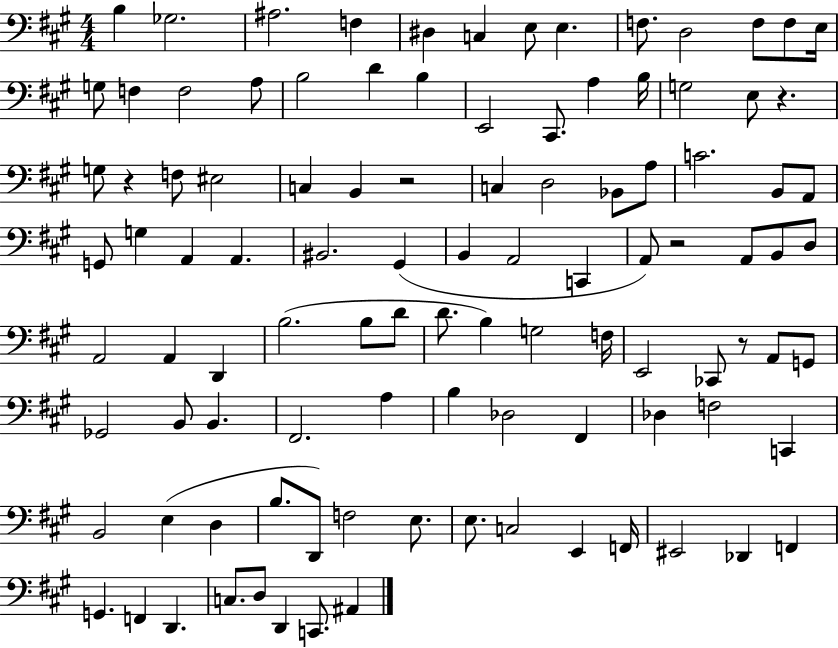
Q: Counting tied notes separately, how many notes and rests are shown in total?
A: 103